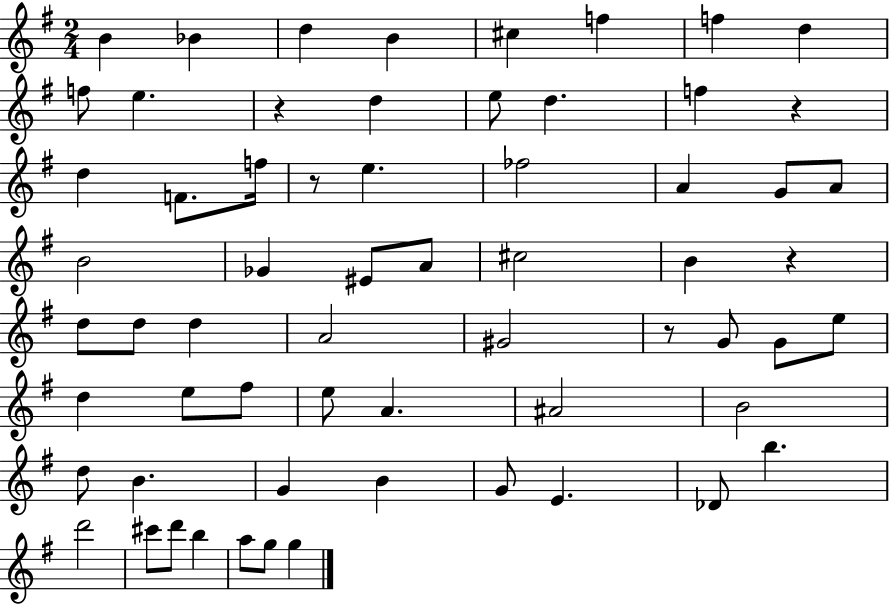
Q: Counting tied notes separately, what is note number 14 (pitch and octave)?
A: F5